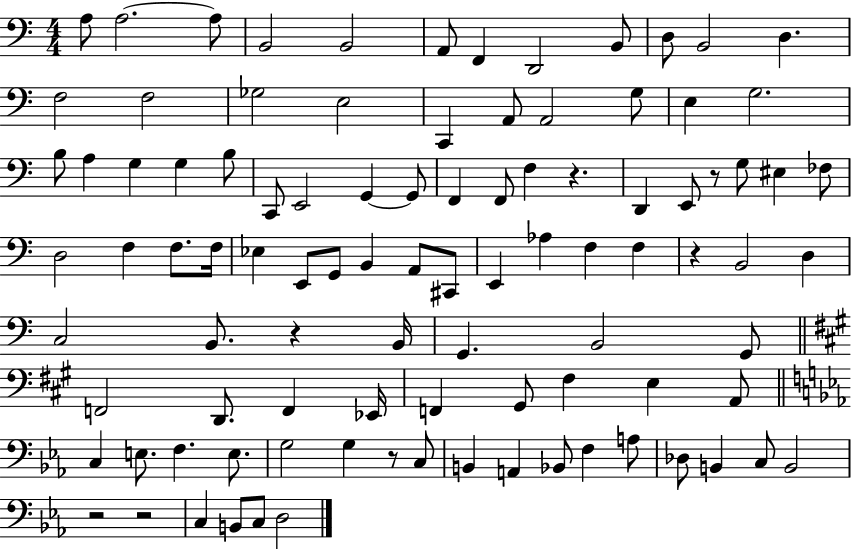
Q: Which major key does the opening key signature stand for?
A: C major